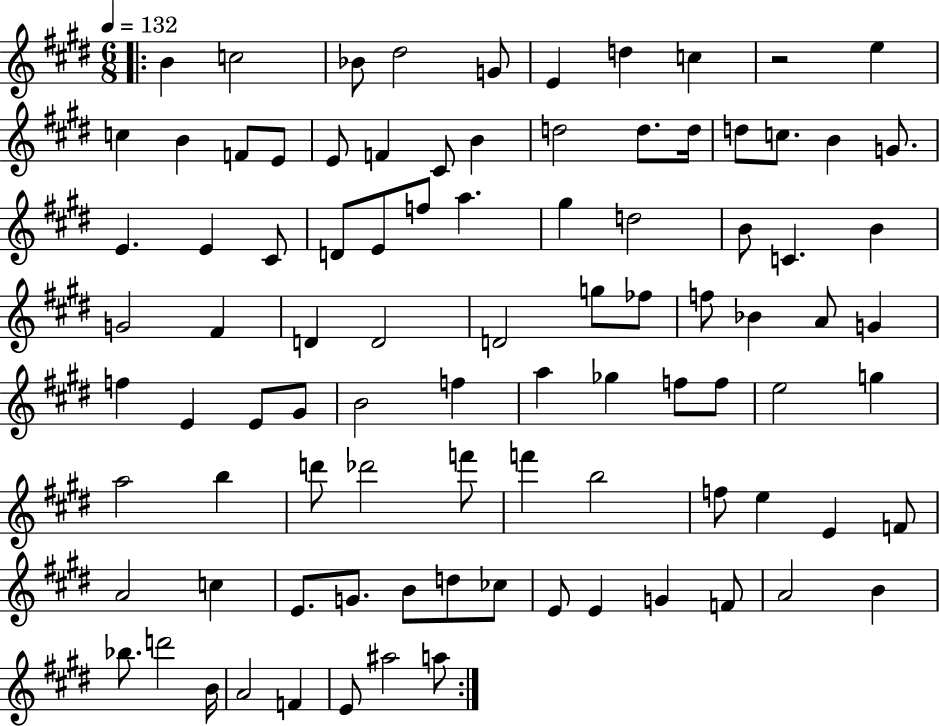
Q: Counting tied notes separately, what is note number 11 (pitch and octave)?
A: B4